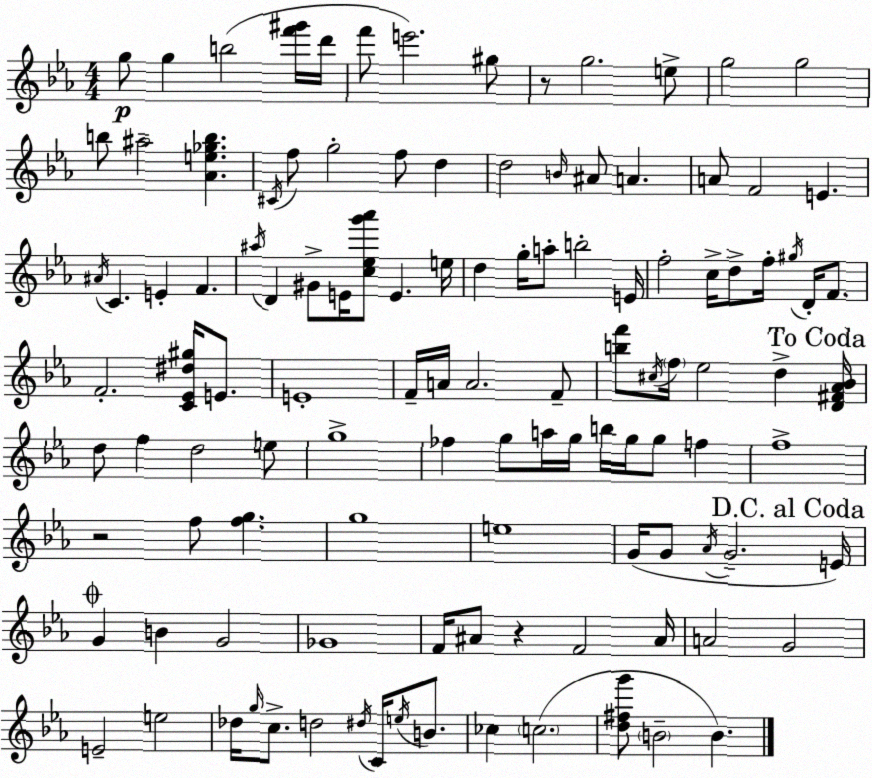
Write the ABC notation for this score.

X:1
T:
M:4/4
L:1/8
K:Eb
!p!g g2 (=b4 [f'^g']/2 d'/2 | f' =e'6) ^g | z g6 !accent!=e | g4 g4 |
=b !tenuto!^a4 [_A=e_g=b]3 | {/^C/2} f .g4 f d2 | d4 {=B/2} ^A =A3 | =A F4 =E3 |
{/^A/2} C3 .=E2 F3 | {/^a/2} D2 !accent!^G =E/2 [c_e=g'_a'] =E3 =e/2 | d2 .g/2 .=a .=b4 =E/2 | .f4 !accent!c/2 !accent!d .f/2 {/^g/2} .D/2 F3/2 |
.F6 [CE^d^g]/2 =E3/2 | .=E8 | !tenuto!F/2 =A/2 =A6 !tenuto!F | [=bf'] {/^c/2} f/2 e4 !accent!d2 [D^FA_B]/2 "^To Coda"|
d f2 d4 =e | !accent!g8 | _f2 g =a/2 g/2 =b/2 g/2 g =f2 | !accent!f8 |
z4 f [fg]3 | g8 | =e8 | (G/2 G {/A/2} !tenuto!G6 =E/2) "^D.C. al Coda"|
!coda!G2 =B2 G4 | _G8 | F/2 ^A z2 F4 ^A/2 | =A4 G4 |
!tenuto!=E4 =e4 | _d/2 {g/2} !accent!c3/2 =d4 {/^d/2} C/2 {/=e/2} =B3/2 | _c2 (=c6 | [d^fg'] !tenuto!=B4 =B3) |]